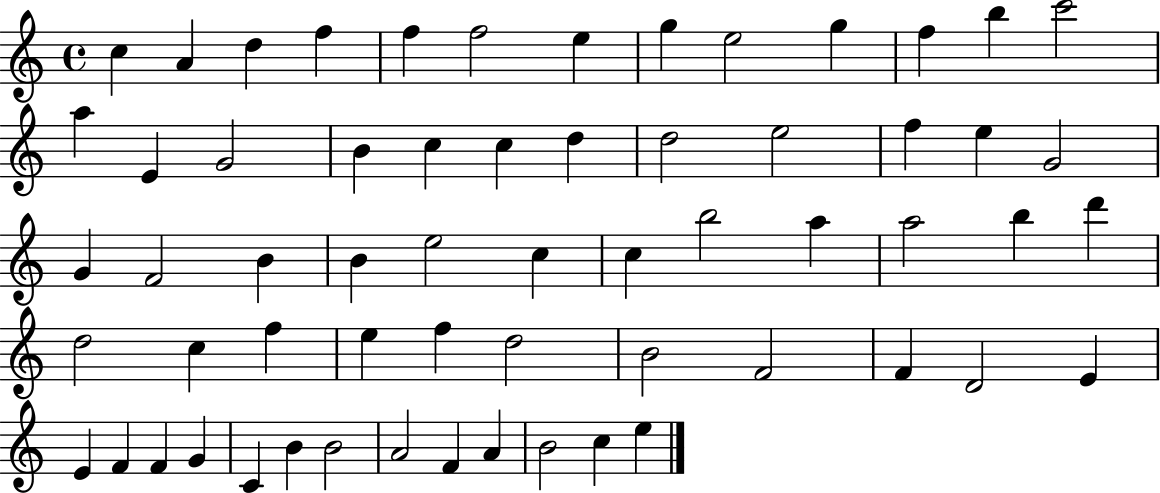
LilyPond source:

{
  \clef treble
  \time 4/4
  \defaultTimeSignature
  \key c \major
  c''4 a'4 d''4 f''4 | f''4 f''2 e''4 | g''4 e''2 g''4 | f''4 b''4 c'''2 | \break a''4 e'4 g'2 | b'4 c''4 c''4 d''4 | d''2 e''2 | f''4 e''4 g'2 | \break g'4 f'2 b'4 | b'4 e''2 c''4 | c''4 b''2 a''4 | a''2 b''4 d'''4 | \break d''2 c''4 f''4 | e''4 f''4 d''2 | b'2 f'2 | f'4 d'2 e'4 | \break e'4 f'4 f'4 g'4 | c'4 b'4 b'2 | a'2 f'4 a'4 | b'2 c''4 e''4 | \break \bar "|."
}